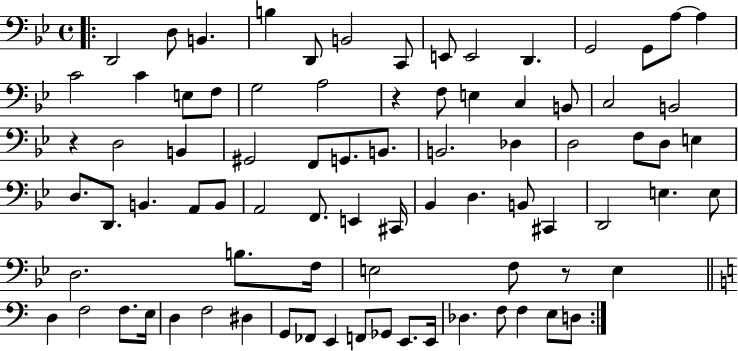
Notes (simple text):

D2/h D3/e B2/q. B3/q D2/e B2/h C2/e E2/e E2/h D2/q. G2/h G2/e A3/e A3/q C4/h C4/q E3/e F3/e G3/h A3/h R/q F3/e E3/q C3/q B2/e C3/h B2/h R/q D3/h B2/q G#2/h F2/e G2/e. B2/e. B2/h. Db3/q D3/h F3/e D3/e E3/q D3/e. D2/e. B2/q. A2/e B2/e A2/h F2/e. E2/q C#2/s Bb2/q D3/q. B2/e C#2/q D2/h E3/q. E3/e D3/h. B3/e. F3/s E3/h F3/e R/e E3/q D3/q F3/h F3/e. E3/s D3/q F3/h D#3/q G2/e Fb2/e E2/q F2/e Gb2/e E2/e. E2/s Db3/q. F3/e F3/q E3/e D3/e